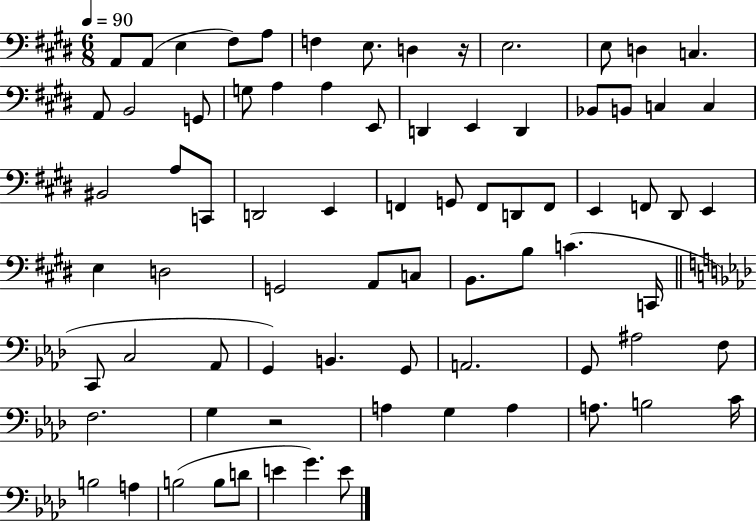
A2/e A2/e E3/q F#3/e A3/e F3/q E3/e. D3/q R/s E3/h. E3/e D3/q C3/q. A2/e B2/h G2/e G3/e A3/q A3/q E2/e D2/q E2/q D2/q Bb2/e B2/e C3/q C3/q B#2/h A3/e C2/e D2/h E2/q F2/q G2/e F2/e D2/e F2/e E2/q F2/e D#2/e E2/q E3/q D3/h G2/h A2/e C3/e B2/e. B3/e C4/q. C2/s C2/e C3/h Ab2/e G2/q B2/q. G2/e A2/h. G2/e A#3/h F3/e F3/h. G3/q R/h A3/q G3/q A3/q A3/e. B3/h C4/s B3/h A3/q B3/h B3/e D4/e E4/q G4/q. E4/e